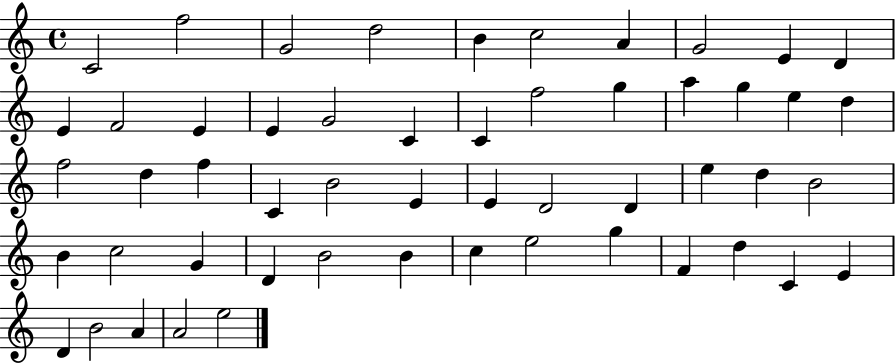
{
  \clef treble
  \time 4/4
  \defaultTimeSignature
  \key c \major
  c'2 f''2 | g'2 d''2 | b'4 c''2 a'4 | g'2 e'4 d'4 | \break e'4 f'2 e'4 | e'4 g'2 c'4 | c'4 f''2 g''4 | a''4 g''4 e''4 d''4 | \break f''2 d''4 f''4 | c'4 b'2 e'4 | e'4 d'2 d'4 | e''4 d''4 b'2 | \break b'4 c''2 g'4 | d'4 b'2 b'4 | c''4 e''2 g''4 | f'4 d''4 c'4 e'4 | \break d'4 b'2 a'4 | a'2 e''2 | \bar "|."
}